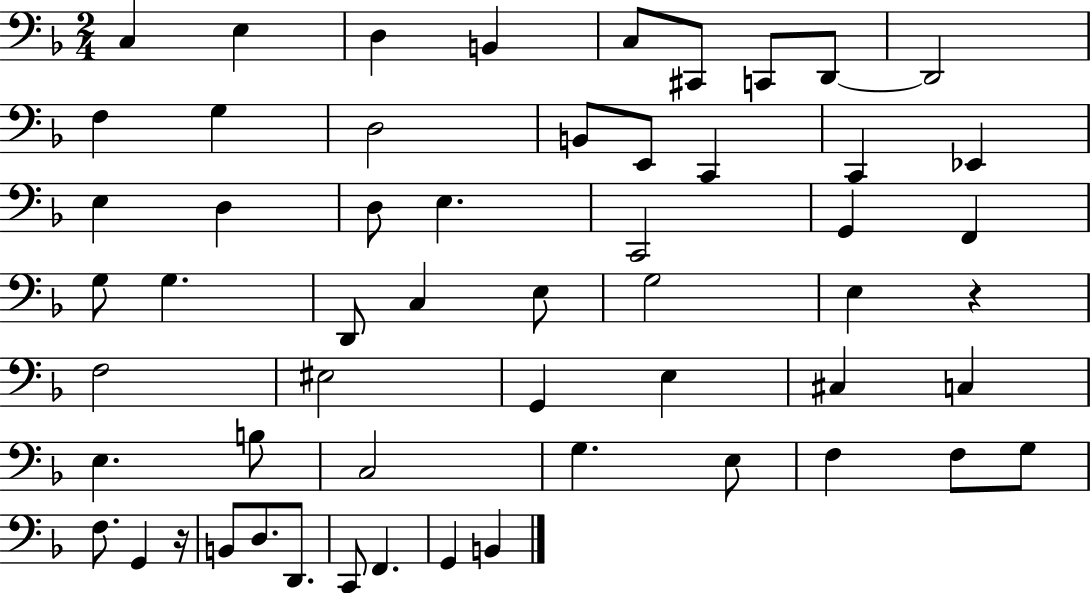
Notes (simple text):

C3/q E3/q D3/q B2/q C3/e C#2/e C2/e D2/e D2/h F3/q G3/q D3/h B2/e E2/e C2/q C2/q Eb2/q E3/q D3/q D3/e E3/q. C2/h G2/q F2/q G3/e G3/q. D2/e C3/q E3/e G3/h E3/q R/q F3/h E#3/h G2/q E3/q C#3/q C3/q E3/q. B3/e C3/h G3/q. E3/e F3/q F3/e G3/e F3/e. G2/q R/s B2/e D3/e. D2/e. C2/e F2/q. G2/q B2/q